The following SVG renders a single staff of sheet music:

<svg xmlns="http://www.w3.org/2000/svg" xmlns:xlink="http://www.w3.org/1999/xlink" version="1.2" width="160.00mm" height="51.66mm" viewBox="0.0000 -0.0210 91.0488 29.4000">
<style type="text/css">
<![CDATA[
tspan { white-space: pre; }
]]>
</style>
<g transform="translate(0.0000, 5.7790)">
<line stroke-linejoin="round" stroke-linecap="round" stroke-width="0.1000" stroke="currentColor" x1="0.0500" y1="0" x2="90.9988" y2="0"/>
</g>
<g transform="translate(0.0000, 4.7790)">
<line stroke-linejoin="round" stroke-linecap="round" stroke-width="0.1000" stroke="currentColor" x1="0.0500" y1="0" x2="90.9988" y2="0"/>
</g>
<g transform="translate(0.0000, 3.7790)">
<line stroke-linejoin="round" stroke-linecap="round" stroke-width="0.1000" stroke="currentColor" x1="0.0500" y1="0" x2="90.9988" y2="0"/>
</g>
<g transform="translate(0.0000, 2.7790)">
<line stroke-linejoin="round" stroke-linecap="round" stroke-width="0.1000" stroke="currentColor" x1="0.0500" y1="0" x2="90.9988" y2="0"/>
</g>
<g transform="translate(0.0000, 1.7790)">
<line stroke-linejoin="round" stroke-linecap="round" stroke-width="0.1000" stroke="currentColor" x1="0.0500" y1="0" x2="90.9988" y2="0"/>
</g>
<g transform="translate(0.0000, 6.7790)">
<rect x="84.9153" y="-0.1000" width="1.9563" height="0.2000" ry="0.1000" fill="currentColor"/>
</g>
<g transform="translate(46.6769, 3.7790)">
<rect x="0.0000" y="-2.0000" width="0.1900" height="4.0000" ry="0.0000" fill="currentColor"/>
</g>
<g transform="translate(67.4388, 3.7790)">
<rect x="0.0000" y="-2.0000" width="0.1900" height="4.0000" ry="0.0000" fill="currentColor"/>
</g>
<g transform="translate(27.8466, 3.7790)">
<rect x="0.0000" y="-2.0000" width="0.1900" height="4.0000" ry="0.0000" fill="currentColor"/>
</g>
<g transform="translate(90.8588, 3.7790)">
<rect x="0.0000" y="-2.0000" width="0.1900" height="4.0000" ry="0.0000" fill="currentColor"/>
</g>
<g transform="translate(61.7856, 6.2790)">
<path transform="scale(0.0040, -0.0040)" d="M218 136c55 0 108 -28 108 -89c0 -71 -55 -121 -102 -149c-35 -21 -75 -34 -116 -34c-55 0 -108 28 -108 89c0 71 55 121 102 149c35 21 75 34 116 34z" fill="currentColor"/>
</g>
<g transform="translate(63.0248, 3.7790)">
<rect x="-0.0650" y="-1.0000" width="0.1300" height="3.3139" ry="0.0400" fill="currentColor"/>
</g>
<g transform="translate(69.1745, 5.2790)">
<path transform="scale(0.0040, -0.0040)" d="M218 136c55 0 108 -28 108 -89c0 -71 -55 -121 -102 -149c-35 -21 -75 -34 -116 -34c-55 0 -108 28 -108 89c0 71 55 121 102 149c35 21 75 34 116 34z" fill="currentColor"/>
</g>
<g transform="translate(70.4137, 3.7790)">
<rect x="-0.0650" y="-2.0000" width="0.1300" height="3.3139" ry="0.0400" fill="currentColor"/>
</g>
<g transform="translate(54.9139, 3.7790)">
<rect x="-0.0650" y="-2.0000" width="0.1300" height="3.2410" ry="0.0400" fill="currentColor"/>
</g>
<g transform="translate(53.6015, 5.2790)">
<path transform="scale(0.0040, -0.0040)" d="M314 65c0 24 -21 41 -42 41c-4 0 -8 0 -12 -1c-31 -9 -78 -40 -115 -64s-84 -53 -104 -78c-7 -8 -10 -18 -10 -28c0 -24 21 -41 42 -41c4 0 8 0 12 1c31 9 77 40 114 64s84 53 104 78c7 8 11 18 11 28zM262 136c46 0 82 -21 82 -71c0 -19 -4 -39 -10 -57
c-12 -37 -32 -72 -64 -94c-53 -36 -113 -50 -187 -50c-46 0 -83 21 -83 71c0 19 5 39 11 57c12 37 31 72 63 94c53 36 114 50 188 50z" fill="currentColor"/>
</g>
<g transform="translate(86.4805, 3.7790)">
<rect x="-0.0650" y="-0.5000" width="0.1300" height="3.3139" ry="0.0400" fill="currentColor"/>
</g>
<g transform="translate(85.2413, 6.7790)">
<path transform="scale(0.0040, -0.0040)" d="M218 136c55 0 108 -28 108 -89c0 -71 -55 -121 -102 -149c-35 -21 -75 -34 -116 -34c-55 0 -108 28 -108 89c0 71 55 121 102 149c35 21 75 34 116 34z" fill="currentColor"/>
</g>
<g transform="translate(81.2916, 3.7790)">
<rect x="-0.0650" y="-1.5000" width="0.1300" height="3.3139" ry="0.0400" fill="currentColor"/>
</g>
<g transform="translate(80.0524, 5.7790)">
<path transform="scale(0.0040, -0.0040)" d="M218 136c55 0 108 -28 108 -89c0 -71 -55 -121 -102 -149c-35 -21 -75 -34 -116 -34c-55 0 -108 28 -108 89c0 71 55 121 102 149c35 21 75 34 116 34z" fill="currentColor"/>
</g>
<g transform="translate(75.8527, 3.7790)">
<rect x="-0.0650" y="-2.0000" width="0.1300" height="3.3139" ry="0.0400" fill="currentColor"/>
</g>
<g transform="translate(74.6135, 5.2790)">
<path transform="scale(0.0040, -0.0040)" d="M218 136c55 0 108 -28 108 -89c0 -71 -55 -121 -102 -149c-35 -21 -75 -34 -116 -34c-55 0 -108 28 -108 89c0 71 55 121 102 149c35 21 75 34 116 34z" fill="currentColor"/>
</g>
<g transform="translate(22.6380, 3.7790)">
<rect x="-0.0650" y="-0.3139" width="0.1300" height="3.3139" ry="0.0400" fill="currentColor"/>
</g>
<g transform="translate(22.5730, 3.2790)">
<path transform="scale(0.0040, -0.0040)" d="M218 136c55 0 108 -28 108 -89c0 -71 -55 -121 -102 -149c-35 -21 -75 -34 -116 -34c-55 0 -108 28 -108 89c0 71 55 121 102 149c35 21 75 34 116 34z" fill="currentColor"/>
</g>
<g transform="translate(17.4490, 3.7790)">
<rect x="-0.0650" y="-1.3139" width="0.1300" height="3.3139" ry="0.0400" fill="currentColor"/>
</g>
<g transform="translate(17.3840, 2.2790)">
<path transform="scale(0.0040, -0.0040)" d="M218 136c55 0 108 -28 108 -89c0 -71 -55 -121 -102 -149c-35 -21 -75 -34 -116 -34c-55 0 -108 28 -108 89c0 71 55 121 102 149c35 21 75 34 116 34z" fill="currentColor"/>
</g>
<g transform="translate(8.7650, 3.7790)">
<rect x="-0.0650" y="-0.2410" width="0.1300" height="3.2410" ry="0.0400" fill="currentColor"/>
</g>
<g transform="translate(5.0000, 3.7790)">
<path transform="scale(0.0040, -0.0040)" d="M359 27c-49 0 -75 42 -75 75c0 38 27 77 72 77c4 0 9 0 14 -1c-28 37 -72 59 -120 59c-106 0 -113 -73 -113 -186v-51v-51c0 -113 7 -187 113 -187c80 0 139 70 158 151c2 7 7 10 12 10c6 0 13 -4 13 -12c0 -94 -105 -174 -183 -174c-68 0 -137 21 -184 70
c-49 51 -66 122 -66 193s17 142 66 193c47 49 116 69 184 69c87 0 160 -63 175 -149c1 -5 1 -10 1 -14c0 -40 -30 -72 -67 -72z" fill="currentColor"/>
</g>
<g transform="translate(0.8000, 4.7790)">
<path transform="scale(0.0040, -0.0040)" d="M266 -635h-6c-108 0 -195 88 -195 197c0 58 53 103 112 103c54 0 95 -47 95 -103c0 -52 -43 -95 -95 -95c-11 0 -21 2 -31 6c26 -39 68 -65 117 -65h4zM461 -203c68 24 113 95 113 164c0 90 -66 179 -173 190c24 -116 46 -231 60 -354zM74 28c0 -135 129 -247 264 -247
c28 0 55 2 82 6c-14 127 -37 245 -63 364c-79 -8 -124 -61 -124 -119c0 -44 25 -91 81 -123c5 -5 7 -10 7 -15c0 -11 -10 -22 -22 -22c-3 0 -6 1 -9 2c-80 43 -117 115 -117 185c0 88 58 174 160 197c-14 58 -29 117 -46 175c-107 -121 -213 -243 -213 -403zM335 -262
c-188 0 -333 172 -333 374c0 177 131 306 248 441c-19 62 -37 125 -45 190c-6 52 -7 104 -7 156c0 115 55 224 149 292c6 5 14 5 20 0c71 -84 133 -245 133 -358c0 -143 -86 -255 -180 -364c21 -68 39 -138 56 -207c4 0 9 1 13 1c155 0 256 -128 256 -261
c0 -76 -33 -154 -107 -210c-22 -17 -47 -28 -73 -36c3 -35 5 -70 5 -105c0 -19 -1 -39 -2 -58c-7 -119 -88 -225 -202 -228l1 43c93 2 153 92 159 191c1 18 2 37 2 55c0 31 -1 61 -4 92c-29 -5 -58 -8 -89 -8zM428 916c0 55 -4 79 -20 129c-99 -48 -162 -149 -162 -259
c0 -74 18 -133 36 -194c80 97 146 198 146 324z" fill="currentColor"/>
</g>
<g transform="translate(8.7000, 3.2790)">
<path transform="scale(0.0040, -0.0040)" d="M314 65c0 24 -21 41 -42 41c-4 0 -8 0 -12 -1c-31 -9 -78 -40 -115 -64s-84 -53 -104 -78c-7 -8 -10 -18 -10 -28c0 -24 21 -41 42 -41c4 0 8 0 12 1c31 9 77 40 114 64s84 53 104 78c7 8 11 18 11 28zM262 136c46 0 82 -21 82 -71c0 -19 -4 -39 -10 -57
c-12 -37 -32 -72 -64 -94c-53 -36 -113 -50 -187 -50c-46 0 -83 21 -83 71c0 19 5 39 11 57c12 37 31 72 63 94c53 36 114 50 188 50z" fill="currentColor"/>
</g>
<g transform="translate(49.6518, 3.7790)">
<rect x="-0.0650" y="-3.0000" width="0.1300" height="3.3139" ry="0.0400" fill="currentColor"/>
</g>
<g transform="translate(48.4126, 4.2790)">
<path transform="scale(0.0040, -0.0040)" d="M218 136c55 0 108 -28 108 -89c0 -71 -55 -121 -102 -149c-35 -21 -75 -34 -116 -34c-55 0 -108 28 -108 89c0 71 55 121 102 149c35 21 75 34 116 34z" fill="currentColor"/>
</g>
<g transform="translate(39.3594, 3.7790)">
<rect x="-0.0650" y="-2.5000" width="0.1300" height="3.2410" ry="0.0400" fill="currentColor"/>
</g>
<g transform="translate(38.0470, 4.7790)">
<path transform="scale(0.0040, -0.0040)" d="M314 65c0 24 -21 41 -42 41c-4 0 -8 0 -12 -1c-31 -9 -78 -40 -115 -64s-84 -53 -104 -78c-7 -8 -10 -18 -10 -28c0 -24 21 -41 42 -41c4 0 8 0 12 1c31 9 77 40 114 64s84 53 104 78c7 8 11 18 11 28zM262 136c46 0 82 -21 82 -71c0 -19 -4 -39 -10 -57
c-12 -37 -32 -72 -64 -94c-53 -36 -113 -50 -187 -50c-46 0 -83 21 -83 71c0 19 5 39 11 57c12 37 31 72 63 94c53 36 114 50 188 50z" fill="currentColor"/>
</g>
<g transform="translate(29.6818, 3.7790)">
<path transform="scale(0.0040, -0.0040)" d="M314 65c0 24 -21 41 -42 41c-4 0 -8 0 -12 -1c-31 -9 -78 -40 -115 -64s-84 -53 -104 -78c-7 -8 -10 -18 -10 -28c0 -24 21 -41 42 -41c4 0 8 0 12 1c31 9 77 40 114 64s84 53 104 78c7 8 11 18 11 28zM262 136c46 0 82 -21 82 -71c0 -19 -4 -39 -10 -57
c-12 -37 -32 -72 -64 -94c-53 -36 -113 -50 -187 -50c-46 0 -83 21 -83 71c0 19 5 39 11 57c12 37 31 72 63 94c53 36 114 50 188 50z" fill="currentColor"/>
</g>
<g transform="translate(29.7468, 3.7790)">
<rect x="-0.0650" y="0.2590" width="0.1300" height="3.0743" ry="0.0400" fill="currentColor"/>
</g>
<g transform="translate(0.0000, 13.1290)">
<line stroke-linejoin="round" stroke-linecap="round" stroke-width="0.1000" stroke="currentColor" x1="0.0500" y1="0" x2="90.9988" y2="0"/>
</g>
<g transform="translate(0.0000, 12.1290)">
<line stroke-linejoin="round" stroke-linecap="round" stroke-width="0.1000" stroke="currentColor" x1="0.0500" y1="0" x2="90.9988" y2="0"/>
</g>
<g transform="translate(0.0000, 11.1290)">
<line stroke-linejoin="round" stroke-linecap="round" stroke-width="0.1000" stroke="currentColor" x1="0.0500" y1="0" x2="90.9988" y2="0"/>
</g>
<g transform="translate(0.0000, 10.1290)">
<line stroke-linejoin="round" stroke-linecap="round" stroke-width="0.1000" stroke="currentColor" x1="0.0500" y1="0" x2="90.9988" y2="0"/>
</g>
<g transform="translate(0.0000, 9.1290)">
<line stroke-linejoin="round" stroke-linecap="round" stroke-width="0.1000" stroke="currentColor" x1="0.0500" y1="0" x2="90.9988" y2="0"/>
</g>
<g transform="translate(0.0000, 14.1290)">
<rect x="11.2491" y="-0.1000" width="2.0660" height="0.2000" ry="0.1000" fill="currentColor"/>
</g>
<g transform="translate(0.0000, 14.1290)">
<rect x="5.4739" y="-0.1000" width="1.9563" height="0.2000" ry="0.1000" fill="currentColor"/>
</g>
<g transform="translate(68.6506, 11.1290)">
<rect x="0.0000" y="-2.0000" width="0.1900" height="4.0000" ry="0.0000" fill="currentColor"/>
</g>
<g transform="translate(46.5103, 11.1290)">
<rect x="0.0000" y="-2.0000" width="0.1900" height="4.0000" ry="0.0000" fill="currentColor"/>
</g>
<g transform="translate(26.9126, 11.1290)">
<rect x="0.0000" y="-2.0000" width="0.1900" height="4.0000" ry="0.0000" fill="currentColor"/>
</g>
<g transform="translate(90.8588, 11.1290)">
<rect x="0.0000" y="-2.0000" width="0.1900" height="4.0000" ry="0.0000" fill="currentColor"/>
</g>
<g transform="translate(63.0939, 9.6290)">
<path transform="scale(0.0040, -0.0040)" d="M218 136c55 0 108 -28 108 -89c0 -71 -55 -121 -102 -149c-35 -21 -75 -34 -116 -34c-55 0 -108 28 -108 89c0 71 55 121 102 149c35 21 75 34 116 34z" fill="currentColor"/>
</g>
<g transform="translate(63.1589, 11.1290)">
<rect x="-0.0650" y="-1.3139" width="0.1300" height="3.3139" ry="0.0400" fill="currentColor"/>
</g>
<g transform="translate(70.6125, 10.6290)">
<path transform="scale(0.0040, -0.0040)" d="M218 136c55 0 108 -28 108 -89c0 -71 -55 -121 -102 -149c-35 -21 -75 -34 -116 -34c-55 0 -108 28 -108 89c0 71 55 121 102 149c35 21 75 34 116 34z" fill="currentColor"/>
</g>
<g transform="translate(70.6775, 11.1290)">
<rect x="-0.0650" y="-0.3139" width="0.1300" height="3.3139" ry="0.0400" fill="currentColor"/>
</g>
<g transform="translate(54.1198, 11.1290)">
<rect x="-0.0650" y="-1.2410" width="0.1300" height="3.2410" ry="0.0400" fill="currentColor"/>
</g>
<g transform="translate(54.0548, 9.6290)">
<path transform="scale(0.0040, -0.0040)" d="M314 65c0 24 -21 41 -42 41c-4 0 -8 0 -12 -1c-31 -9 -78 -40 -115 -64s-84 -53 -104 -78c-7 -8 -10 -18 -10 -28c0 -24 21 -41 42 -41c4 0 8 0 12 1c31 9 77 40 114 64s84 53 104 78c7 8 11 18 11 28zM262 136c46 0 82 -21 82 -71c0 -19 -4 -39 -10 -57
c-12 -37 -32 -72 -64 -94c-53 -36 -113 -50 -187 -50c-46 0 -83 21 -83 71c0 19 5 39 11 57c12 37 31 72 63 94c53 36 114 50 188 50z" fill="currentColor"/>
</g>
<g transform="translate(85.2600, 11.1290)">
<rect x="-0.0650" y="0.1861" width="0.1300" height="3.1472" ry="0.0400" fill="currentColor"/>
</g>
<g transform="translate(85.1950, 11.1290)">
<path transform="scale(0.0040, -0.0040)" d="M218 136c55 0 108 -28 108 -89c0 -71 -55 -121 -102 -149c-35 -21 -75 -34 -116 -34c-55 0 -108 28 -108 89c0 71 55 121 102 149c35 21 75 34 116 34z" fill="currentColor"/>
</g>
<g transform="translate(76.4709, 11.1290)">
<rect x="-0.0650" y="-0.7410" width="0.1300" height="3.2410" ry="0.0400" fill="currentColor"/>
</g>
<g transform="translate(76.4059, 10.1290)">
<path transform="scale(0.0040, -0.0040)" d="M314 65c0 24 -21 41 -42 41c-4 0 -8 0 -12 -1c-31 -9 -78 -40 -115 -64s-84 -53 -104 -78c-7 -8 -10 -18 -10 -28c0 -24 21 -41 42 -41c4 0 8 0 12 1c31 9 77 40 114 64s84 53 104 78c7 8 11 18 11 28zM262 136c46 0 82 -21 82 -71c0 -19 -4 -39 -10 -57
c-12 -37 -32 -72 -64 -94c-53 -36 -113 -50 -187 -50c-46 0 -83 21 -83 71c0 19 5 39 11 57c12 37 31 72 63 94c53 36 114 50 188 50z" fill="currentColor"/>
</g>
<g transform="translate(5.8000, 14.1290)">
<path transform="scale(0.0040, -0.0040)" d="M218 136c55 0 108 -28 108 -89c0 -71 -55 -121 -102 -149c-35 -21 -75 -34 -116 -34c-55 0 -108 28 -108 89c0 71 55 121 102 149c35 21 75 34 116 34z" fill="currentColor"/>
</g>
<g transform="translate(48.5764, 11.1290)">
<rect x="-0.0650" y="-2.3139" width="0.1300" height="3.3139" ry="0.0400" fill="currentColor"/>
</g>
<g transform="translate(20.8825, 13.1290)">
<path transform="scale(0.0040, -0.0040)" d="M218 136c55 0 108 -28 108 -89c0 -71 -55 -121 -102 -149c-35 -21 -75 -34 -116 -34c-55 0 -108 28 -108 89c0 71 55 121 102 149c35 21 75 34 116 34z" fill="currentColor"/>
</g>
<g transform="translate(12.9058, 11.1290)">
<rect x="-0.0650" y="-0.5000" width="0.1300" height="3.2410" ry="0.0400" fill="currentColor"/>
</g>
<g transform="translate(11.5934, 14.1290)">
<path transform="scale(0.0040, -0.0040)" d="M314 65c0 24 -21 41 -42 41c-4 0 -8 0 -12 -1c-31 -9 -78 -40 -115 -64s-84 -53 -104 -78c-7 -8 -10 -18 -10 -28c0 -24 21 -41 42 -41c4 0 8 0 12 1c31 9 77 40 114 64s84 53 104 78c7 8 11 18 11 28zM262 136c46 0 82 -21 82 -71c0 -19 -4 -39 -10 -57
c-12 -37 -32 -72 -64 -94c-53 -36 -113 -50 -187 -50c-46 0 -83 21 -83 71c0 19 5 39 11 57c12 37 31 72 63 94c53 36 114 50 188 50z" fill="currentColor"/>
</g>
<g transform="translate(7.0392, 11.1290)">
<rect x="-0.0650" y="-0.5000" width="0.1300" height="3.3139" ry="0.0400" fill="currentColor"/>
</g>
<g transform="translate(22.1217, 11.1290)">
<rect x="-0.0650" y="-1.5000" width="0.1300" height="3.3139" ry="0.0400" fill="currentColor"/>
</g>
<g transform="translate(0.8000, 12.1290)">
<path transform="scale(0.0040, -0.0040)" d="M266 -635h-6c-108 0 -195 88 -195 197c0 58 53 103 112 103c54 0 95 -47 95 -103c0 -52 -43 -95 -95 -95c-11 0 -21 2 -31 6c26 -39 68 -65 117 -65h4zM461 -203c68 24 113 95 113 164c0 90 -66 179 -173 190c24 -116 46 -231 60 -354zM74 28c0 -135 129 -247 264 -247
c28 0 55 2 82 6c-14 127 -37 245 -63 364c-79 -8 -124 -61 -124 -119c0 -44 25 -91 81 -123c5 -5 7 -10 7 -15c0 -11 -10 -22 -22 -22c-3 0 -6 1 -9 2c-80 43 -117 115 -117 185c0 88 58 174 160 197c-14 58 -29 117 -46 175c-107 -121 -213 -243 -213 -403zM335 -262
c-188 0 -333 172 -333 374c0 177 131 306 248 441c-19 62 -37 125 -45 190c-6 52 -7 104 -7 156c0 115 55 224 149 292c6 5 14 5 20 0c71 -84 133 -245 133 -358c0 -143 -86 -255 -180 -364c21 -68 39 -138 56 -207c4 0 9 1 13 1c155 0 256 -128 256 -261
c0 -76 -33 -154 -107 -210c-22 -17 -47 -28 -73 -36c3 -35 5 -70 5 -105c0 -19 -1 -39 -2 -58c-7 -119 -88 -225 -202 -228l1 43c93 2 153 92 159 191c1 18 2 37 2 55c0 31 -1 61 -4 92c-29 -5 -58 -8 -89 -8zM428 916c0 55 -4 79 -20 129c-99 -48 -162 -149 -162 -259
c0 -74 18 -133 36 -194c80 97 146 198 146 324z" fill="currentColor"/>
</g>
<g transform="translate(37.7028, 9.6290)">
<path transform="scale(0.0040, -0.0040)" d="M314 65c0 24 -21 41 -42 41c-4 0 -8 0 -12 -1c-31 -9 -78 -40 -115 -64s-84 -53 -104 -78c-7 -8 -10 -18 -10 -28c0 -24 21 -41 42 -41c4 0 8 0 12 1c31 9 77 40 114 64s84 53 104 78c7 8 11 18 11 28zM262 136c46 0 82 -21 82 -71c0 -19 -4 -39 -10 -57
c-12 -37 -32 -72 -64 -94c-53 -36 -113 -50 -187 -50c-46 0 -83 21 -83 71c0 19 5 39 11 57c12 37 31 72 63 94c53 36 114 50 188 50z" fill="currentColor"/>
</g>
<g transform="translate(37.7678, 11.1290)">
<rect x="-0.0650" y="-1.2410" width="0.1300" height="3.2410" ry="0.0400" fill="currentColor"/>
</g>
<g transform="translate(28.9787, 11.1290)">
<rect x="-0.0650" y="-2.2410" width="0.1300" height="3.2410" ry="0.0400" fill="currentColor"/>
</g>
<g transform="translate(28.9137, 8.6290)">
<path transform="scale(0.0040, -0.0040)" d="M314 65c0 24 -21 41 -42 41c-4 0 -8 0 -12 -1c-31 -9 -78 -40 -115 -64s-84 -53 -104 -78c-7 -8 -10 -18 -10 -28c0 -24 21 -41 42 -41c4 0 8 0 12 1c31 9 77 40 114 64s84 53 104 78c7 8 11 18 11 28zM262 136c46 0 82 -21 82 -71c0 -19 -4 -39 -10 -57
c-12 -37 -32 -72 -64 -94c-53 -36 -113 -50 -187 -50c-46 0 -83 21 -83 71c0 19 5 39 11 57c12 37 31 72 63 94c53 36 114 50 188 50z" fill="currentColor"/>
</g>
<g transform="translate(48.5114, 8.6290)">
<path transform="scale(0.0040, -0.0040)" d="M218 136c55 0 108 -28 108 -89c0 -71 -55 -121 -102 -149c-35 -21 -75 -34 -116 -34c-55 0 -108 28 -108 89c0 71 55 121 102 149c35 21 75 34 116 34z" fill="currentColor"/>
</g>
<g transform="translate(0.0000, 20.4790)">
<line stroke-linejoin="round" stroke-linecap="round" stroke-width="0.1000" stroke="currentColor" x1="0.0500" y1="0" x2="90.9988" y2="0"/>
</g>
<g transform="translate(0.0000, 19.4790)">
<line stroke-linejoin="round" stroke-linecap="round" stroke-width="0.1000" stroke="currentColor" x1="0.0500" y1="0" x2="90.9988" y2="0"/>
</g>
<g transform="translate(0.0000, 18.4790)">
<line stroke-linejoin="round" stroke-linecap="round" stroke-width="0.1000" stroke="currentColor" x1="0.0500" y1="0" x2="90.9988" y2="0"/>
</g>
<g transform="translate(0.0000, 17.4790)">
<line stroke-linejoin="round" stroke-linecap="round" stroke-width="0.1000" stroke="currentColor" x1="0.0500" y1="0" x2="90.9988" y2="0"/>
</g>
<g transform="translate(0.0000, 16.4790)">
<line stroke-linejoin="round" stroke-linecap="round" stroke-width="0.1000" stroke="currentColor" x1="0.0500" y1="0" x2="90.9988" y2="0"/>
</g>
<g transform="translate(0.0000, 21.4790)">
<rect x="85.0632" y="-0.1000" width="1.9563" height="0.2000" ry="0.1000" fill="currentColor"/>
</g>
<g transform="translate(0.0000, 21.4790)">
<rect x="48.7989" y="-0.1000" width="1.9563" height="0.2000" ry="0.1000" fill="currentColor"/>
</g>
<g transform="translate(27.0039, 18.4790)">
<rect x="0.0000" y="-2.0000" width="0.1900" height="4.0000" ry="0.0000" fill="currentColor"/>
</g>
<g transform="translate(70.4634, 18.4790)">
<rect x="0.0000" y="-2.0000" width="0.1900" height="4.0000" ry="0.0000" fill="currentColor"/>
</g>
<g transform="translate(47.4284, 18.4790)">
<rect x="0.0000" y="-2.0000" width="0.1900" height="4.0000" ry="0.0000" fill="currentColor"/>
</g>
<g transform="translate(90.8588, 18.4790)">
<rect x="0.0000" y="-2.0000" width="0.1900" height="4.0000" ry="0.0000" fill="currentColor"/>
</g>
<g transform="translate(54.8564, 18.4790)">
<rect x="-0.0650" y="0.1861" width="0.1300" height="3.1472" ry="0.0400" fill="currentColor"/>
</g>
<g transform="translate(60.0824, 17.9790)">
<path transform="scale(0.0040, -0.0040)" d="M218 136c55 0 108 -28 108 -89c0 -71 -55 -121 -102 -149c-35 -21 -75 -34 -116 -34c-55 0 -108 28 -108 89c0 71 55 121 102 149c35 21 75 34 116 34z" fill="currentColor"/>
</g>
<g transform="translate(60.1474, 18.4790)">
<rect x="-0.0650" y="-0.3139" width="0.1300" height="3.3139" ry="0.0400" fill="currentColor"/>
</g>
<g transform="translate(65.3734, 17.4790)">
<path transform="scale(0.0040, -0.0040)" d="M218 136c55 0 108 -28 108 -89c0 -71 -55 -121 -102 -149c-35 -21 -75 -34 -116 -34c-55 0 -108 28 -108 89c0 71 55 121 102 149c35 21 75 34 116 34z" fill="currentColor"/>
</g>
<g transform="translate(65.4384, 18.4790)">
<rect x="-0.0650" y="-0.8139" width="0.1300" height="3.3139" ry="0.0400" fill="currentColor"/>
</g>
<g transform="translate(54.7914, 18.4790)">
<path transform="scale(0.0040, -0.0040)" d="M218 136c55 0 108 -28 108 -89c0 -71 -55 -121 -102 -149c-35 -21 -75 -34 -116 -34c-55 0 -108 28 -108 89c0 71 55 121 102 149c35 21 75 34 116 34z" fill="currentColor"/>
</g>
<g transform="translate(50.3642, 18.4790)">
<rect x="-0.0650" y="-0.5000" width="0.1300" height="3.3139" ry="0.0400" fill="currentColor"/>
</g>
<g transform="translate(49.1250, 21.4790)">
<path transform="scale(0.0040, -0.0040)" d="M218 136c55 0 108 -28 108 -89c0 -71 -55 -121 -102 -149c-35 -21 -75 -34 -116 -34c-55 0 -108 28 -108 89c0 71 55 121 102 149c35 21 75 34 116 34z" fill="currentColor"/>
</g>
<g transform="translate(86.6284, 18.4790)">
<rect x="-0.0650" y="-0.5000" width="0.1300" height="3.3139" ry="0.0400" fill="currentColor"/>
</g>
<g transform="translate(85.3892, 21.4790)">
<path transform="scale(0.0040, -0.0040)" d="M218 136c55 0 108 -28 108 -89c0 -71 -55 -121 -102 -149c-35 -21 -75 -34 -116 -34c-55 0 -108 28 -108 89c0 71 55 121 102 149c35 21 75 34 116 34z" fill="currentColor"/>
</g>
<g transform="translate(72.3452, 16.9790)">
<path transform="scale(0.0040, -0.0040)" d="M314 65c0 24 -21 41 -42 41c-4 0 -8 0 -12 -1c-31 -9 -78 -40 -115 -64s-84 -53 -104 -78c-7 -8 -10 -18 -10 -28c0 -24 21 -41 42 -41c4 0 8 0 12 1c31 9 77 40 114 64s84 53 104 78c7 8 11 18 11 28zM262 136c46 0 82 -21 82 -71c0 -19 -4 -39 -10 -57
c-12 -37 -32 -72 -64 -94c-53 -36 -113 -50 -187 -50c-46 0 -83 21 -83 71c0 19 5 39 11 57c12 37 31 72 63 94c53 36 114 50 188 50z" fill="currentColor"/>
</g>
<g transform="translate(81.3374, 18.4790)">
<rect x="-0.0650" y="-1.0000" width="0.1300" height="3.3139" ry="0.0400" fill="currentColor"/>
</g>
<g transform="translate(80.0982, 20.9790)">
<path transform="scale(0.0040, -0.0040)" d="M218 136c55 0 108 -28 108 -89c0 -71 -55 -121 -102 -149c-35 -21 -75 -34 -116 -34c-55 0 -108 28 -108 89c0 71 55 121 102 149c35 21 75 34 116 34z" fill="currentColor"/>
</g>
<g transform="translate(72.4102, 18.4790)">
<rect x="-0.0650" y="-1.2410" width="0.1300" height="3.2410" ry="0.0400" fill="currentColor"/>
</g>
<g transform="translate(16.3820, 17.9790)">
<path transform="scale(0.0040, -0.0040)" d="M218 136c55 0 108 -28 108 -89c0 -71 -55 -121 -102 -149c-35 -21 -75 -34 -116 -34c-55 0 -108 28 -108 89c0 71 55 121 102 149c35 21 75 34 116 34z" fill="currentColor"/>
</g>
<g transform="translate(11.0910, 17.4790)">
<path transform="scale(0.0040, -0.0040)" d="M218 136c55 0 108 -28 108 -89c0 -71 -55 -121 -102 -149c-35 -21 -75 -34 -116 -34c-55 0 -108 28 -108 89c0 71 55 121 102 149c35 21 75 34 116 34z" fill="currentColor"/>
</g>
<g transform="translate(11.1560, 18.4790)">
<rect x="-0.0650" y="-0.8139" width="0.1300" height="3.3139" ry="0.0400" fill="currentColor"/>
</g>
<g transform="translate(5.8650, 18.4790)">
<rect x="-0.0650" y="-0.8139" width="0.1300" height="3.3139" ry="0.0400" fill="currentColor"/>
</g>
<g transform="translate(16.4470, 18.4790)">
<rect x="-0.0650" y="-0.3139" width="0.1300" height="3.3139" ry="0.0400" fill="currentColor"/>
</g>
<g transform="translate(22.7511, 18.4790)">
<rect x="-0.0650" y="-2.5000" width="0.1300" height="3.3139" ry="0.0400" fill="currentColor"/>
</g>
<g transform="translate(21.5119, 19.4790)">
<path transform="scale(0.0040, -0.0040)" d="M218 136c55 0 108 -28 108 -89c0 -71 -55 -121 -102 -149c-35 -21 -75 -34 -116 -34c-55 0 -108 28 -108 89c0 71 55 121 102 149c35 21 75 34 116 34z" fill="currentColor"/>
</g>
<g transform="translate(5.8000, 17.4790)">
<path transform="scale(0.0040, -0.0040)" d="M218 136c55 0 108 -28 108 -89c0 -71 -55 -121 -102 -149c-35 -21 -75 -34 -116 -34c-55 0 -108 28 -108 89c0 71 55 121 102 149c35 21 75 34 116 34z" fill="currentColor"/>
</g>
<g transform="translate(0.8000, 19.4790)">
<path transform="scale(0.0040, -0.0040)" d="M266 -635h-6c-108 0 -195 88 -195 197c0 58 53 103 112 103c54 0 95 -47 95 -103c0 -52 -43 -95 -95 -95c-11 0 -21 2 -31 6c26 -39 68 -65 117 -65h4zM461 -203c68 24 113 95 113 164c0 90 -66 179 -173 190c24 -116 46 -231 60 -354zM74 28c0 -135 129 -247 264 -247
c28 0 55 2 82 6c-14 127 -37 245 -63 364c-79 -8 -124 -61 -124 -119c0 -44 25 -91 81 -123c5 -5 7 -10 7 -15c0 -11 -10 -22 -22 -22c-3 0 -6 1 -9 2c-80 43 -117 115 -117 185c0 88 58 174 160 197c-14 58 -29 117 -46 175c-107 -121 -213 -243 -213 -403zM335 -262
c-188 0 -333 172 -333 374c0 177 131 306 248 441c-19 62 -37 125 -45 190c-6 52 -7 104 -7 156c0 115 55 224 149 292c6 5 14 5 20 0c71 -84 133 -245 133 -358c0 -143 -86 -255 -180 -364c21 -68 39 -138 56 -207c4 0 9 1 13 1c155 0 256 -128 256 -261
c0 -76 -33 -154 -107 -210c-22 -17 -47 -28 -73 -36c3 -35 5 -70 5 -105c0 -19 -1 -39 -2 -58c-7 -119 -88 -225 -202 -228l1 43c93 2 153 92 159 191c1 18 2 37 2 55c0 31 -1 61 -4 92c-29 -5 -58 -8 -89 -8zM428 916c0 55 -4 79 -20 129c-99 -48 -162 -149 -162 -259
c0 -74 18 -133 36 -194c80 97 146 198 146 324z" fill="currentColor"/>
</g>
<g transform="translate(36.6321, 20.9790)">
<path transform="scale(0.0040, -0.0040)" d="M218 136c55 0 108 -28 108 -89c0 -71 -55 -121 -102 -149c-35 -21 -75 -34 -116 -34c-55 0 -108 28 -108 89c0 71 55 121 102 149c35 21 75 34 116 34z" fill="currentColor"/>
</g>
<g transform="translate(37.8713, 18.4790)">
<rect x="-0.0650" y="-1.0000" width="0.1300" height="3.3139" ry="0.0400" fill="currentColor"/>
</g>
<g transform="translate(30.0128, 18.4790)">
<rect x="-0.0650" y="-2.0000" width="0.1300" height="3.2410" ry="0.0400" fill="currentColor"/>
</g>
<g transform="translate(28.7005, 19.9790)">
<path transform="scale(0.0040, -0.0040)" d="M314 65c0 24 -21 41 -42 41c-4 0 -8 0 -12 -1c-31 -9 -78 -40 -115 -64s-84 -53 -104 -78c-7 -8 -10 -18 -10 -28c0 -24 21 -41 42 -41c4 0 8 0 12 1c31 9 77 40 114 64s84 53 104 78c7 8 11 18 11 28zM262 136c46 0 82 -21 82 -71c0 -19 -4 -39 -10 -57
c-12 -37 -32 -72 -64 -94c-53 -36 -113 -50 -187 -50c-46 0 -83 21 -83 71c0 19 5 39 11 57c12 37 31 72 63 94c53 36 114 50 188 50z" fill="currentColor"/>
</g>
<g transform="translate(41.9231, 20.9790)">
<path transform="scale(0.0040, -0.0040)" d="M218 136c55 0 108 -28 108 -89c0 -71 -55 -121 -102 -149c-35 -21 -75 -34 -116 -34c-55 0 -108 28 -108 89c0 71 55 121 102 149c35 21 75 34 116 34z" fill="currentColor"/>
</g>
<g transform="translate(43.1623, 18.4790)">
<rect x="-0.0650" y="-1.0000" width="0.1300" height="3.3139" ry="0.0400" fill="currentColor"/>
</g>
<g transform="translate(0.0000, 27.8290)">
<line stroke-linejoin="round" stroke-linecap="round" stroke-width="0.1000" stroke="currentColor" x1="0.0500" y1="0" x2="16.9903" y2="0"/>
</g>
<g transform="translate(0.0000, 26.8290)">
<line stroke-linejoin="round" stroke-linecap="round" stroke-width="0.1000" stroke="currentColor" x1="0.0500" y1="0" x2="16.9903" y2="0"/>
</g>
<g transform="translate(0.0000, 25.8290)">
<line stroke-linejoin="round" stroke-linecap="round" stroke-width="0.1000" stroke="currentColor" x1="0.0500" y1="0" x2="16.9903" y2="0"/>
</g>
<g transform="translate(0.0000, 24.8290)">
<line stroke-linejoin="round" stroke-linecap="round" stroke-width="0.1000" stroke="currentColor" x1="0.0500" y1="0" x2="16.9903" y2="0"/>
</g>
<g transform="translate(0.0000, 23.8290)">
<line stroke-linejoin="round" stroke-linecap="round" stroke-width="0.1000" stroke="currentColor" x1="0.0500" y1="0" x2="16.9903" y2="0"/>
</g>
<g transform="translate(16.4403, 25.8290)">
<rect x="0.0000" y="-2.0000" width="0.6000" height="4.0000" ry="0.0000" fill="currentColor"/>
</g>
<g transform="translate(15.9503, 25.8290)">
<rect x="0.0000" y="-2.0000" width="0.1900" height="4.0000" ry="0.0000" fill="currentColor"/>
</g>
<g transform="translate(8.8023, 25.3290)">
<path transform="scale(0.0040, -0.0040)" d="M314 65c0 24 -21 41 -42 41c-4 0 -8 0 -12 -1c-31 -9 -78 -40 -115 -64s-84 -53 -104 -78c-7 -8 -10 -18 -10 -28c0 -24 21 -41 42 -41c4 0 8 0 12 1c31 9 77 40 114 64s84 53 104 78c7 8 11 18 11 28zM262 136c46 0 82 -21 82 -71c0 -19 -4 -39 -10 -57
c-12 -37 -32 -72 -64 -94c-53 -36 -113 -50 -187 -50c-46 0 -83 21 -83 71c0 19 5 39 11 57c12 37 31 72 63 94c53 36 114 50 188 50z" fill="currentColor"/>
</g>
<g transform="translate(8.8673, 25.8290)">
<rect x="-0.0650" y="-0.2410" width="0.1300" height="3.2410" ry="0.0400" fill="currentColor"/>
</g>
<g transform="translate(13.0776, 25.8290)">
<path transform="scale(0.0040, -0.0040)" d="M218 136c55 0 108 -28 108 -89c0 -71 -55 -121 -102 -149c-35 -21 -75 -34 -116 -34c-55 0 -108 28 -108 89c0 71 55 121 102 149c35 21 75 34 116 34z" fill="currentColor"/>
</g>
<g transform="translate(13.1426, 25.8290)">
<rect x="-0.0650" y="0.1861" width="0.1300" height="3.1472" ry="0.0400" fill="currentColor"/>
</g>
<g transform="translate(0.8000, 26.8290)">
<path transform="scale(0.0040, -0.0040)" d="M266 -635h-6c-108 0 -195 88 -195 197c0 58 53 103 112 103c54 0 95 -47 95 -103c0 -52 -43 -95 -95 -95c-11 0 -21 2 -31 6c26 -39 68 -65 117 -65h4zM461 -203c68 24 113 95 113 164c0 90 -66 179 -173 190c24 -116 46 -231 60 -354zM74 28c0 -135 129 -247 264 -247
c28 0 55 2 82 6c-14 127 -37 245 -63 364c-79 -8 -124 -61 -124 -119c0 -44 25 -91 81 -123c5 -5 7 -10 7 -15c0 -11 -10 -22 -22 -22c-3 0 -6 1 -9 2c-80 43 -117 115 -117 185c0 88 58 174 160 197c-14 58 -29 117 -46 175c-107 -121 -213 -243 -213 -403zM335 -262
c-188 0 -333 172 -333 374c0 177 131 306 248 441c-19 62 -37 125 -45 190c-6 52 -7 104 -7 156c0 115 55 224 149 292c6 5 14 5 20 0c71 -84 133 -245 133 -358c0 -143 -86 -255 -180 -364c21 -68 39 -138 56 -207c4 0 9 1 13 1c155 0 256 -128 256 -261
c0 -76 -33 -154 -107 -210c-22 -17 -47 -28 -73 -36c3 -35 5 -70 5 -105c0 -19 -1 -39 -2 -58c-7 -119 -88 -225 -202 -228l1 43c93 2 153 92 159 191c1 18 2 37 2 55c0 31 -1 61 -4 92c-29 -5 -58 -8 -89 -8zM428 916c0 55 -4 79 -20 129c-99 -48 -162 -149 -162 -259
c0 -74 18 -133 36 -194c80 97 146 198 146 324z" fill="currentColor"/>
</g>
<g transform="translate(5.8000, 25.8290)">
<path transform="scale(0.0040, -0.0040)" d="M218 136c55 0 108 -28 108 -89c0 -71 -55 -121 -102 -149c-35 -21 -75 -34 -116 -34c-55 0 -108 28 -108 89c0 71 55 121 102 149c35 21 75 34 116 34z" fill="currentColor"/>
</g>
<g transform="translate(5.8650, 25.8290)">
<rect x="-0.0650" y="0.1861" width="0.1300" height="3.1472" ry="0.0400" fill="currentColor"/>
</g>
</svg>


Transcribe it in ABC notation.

X:1
T:
M:C
L:1/8
K:C
c4 e2 c2 | B4 G4 | A2 F4 D2 | F2 F2 E2 C2 |
C2 C4 E2 | g4 e4 | g2 e4 e2 | c2 d4 B2 |
d2 d2 c2 G2 | F4 D2 D2 | C2 B2 c2 d2 | e4 D2 C2 |
B2 c4 B2 |]